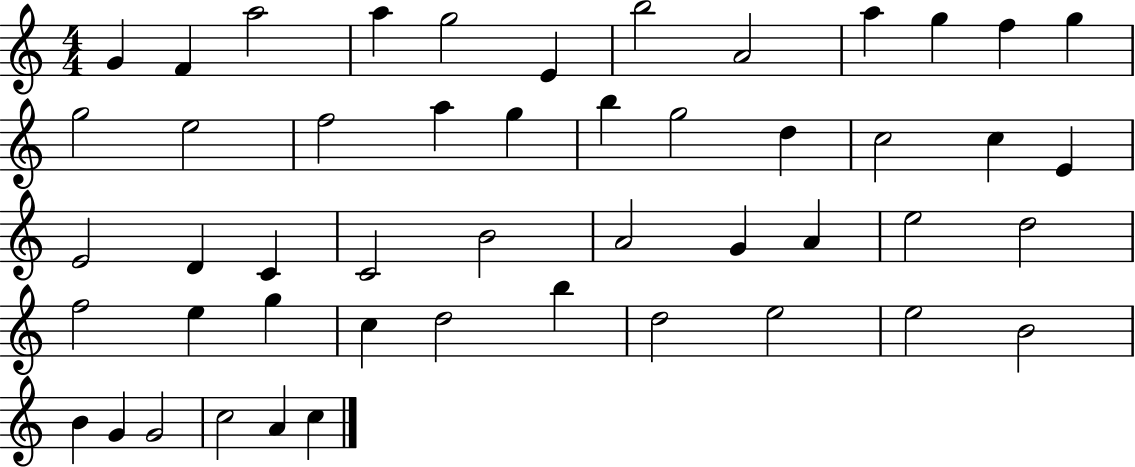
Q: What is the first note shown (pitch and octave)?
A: G4